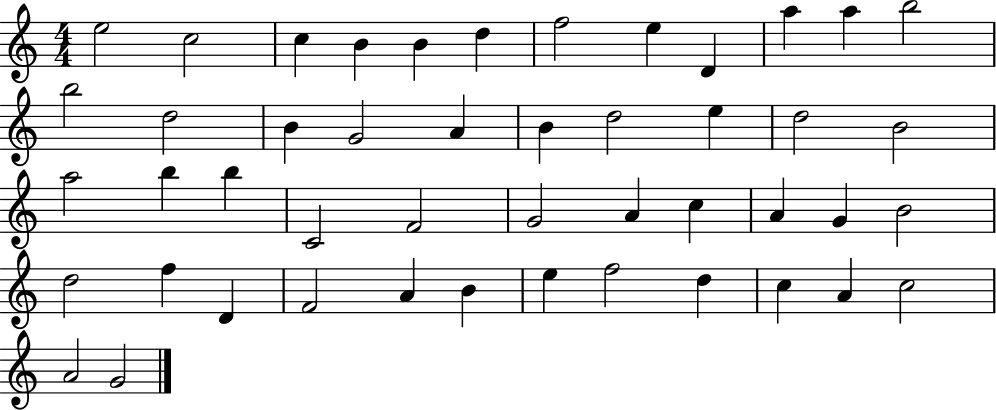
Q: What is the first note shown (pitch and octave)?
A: E5